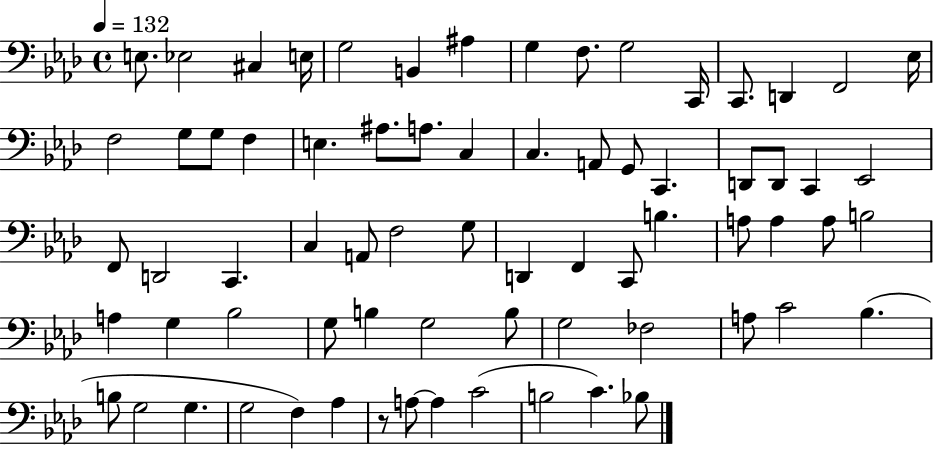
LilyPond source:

{
  \clef bass
  \time 4/4
  \defaultTimeSignature
  \key aes \major
  \tempo 4 = 132
  e8. ees2 cis4 e16 | g2 b,4 ais4 | g4 f8. g2 c,16 | c,8. d,4 f,2 ees16 | \break f2 g8 g8 f4 | e4. ais8. a8. c4 | c4. a,8 g,8 c,4. | d,8 d,8 c,4 ees,2 | \break f,8 d,2 c,4. | c4 a,8 f2 g8 | d,4 f,4 c,8 b4. | a8 a4 a8 b2 | \break a4 g4 bes2 | g8 b4 g2 b8 | g2 fes2 | a8 c'2 bes4.( | \break b8 g2 g4. | g2 f4) aes4 | r8 a8~ a4 c'2( | b2 c'4.) bes8 | \break \bar "|."
}